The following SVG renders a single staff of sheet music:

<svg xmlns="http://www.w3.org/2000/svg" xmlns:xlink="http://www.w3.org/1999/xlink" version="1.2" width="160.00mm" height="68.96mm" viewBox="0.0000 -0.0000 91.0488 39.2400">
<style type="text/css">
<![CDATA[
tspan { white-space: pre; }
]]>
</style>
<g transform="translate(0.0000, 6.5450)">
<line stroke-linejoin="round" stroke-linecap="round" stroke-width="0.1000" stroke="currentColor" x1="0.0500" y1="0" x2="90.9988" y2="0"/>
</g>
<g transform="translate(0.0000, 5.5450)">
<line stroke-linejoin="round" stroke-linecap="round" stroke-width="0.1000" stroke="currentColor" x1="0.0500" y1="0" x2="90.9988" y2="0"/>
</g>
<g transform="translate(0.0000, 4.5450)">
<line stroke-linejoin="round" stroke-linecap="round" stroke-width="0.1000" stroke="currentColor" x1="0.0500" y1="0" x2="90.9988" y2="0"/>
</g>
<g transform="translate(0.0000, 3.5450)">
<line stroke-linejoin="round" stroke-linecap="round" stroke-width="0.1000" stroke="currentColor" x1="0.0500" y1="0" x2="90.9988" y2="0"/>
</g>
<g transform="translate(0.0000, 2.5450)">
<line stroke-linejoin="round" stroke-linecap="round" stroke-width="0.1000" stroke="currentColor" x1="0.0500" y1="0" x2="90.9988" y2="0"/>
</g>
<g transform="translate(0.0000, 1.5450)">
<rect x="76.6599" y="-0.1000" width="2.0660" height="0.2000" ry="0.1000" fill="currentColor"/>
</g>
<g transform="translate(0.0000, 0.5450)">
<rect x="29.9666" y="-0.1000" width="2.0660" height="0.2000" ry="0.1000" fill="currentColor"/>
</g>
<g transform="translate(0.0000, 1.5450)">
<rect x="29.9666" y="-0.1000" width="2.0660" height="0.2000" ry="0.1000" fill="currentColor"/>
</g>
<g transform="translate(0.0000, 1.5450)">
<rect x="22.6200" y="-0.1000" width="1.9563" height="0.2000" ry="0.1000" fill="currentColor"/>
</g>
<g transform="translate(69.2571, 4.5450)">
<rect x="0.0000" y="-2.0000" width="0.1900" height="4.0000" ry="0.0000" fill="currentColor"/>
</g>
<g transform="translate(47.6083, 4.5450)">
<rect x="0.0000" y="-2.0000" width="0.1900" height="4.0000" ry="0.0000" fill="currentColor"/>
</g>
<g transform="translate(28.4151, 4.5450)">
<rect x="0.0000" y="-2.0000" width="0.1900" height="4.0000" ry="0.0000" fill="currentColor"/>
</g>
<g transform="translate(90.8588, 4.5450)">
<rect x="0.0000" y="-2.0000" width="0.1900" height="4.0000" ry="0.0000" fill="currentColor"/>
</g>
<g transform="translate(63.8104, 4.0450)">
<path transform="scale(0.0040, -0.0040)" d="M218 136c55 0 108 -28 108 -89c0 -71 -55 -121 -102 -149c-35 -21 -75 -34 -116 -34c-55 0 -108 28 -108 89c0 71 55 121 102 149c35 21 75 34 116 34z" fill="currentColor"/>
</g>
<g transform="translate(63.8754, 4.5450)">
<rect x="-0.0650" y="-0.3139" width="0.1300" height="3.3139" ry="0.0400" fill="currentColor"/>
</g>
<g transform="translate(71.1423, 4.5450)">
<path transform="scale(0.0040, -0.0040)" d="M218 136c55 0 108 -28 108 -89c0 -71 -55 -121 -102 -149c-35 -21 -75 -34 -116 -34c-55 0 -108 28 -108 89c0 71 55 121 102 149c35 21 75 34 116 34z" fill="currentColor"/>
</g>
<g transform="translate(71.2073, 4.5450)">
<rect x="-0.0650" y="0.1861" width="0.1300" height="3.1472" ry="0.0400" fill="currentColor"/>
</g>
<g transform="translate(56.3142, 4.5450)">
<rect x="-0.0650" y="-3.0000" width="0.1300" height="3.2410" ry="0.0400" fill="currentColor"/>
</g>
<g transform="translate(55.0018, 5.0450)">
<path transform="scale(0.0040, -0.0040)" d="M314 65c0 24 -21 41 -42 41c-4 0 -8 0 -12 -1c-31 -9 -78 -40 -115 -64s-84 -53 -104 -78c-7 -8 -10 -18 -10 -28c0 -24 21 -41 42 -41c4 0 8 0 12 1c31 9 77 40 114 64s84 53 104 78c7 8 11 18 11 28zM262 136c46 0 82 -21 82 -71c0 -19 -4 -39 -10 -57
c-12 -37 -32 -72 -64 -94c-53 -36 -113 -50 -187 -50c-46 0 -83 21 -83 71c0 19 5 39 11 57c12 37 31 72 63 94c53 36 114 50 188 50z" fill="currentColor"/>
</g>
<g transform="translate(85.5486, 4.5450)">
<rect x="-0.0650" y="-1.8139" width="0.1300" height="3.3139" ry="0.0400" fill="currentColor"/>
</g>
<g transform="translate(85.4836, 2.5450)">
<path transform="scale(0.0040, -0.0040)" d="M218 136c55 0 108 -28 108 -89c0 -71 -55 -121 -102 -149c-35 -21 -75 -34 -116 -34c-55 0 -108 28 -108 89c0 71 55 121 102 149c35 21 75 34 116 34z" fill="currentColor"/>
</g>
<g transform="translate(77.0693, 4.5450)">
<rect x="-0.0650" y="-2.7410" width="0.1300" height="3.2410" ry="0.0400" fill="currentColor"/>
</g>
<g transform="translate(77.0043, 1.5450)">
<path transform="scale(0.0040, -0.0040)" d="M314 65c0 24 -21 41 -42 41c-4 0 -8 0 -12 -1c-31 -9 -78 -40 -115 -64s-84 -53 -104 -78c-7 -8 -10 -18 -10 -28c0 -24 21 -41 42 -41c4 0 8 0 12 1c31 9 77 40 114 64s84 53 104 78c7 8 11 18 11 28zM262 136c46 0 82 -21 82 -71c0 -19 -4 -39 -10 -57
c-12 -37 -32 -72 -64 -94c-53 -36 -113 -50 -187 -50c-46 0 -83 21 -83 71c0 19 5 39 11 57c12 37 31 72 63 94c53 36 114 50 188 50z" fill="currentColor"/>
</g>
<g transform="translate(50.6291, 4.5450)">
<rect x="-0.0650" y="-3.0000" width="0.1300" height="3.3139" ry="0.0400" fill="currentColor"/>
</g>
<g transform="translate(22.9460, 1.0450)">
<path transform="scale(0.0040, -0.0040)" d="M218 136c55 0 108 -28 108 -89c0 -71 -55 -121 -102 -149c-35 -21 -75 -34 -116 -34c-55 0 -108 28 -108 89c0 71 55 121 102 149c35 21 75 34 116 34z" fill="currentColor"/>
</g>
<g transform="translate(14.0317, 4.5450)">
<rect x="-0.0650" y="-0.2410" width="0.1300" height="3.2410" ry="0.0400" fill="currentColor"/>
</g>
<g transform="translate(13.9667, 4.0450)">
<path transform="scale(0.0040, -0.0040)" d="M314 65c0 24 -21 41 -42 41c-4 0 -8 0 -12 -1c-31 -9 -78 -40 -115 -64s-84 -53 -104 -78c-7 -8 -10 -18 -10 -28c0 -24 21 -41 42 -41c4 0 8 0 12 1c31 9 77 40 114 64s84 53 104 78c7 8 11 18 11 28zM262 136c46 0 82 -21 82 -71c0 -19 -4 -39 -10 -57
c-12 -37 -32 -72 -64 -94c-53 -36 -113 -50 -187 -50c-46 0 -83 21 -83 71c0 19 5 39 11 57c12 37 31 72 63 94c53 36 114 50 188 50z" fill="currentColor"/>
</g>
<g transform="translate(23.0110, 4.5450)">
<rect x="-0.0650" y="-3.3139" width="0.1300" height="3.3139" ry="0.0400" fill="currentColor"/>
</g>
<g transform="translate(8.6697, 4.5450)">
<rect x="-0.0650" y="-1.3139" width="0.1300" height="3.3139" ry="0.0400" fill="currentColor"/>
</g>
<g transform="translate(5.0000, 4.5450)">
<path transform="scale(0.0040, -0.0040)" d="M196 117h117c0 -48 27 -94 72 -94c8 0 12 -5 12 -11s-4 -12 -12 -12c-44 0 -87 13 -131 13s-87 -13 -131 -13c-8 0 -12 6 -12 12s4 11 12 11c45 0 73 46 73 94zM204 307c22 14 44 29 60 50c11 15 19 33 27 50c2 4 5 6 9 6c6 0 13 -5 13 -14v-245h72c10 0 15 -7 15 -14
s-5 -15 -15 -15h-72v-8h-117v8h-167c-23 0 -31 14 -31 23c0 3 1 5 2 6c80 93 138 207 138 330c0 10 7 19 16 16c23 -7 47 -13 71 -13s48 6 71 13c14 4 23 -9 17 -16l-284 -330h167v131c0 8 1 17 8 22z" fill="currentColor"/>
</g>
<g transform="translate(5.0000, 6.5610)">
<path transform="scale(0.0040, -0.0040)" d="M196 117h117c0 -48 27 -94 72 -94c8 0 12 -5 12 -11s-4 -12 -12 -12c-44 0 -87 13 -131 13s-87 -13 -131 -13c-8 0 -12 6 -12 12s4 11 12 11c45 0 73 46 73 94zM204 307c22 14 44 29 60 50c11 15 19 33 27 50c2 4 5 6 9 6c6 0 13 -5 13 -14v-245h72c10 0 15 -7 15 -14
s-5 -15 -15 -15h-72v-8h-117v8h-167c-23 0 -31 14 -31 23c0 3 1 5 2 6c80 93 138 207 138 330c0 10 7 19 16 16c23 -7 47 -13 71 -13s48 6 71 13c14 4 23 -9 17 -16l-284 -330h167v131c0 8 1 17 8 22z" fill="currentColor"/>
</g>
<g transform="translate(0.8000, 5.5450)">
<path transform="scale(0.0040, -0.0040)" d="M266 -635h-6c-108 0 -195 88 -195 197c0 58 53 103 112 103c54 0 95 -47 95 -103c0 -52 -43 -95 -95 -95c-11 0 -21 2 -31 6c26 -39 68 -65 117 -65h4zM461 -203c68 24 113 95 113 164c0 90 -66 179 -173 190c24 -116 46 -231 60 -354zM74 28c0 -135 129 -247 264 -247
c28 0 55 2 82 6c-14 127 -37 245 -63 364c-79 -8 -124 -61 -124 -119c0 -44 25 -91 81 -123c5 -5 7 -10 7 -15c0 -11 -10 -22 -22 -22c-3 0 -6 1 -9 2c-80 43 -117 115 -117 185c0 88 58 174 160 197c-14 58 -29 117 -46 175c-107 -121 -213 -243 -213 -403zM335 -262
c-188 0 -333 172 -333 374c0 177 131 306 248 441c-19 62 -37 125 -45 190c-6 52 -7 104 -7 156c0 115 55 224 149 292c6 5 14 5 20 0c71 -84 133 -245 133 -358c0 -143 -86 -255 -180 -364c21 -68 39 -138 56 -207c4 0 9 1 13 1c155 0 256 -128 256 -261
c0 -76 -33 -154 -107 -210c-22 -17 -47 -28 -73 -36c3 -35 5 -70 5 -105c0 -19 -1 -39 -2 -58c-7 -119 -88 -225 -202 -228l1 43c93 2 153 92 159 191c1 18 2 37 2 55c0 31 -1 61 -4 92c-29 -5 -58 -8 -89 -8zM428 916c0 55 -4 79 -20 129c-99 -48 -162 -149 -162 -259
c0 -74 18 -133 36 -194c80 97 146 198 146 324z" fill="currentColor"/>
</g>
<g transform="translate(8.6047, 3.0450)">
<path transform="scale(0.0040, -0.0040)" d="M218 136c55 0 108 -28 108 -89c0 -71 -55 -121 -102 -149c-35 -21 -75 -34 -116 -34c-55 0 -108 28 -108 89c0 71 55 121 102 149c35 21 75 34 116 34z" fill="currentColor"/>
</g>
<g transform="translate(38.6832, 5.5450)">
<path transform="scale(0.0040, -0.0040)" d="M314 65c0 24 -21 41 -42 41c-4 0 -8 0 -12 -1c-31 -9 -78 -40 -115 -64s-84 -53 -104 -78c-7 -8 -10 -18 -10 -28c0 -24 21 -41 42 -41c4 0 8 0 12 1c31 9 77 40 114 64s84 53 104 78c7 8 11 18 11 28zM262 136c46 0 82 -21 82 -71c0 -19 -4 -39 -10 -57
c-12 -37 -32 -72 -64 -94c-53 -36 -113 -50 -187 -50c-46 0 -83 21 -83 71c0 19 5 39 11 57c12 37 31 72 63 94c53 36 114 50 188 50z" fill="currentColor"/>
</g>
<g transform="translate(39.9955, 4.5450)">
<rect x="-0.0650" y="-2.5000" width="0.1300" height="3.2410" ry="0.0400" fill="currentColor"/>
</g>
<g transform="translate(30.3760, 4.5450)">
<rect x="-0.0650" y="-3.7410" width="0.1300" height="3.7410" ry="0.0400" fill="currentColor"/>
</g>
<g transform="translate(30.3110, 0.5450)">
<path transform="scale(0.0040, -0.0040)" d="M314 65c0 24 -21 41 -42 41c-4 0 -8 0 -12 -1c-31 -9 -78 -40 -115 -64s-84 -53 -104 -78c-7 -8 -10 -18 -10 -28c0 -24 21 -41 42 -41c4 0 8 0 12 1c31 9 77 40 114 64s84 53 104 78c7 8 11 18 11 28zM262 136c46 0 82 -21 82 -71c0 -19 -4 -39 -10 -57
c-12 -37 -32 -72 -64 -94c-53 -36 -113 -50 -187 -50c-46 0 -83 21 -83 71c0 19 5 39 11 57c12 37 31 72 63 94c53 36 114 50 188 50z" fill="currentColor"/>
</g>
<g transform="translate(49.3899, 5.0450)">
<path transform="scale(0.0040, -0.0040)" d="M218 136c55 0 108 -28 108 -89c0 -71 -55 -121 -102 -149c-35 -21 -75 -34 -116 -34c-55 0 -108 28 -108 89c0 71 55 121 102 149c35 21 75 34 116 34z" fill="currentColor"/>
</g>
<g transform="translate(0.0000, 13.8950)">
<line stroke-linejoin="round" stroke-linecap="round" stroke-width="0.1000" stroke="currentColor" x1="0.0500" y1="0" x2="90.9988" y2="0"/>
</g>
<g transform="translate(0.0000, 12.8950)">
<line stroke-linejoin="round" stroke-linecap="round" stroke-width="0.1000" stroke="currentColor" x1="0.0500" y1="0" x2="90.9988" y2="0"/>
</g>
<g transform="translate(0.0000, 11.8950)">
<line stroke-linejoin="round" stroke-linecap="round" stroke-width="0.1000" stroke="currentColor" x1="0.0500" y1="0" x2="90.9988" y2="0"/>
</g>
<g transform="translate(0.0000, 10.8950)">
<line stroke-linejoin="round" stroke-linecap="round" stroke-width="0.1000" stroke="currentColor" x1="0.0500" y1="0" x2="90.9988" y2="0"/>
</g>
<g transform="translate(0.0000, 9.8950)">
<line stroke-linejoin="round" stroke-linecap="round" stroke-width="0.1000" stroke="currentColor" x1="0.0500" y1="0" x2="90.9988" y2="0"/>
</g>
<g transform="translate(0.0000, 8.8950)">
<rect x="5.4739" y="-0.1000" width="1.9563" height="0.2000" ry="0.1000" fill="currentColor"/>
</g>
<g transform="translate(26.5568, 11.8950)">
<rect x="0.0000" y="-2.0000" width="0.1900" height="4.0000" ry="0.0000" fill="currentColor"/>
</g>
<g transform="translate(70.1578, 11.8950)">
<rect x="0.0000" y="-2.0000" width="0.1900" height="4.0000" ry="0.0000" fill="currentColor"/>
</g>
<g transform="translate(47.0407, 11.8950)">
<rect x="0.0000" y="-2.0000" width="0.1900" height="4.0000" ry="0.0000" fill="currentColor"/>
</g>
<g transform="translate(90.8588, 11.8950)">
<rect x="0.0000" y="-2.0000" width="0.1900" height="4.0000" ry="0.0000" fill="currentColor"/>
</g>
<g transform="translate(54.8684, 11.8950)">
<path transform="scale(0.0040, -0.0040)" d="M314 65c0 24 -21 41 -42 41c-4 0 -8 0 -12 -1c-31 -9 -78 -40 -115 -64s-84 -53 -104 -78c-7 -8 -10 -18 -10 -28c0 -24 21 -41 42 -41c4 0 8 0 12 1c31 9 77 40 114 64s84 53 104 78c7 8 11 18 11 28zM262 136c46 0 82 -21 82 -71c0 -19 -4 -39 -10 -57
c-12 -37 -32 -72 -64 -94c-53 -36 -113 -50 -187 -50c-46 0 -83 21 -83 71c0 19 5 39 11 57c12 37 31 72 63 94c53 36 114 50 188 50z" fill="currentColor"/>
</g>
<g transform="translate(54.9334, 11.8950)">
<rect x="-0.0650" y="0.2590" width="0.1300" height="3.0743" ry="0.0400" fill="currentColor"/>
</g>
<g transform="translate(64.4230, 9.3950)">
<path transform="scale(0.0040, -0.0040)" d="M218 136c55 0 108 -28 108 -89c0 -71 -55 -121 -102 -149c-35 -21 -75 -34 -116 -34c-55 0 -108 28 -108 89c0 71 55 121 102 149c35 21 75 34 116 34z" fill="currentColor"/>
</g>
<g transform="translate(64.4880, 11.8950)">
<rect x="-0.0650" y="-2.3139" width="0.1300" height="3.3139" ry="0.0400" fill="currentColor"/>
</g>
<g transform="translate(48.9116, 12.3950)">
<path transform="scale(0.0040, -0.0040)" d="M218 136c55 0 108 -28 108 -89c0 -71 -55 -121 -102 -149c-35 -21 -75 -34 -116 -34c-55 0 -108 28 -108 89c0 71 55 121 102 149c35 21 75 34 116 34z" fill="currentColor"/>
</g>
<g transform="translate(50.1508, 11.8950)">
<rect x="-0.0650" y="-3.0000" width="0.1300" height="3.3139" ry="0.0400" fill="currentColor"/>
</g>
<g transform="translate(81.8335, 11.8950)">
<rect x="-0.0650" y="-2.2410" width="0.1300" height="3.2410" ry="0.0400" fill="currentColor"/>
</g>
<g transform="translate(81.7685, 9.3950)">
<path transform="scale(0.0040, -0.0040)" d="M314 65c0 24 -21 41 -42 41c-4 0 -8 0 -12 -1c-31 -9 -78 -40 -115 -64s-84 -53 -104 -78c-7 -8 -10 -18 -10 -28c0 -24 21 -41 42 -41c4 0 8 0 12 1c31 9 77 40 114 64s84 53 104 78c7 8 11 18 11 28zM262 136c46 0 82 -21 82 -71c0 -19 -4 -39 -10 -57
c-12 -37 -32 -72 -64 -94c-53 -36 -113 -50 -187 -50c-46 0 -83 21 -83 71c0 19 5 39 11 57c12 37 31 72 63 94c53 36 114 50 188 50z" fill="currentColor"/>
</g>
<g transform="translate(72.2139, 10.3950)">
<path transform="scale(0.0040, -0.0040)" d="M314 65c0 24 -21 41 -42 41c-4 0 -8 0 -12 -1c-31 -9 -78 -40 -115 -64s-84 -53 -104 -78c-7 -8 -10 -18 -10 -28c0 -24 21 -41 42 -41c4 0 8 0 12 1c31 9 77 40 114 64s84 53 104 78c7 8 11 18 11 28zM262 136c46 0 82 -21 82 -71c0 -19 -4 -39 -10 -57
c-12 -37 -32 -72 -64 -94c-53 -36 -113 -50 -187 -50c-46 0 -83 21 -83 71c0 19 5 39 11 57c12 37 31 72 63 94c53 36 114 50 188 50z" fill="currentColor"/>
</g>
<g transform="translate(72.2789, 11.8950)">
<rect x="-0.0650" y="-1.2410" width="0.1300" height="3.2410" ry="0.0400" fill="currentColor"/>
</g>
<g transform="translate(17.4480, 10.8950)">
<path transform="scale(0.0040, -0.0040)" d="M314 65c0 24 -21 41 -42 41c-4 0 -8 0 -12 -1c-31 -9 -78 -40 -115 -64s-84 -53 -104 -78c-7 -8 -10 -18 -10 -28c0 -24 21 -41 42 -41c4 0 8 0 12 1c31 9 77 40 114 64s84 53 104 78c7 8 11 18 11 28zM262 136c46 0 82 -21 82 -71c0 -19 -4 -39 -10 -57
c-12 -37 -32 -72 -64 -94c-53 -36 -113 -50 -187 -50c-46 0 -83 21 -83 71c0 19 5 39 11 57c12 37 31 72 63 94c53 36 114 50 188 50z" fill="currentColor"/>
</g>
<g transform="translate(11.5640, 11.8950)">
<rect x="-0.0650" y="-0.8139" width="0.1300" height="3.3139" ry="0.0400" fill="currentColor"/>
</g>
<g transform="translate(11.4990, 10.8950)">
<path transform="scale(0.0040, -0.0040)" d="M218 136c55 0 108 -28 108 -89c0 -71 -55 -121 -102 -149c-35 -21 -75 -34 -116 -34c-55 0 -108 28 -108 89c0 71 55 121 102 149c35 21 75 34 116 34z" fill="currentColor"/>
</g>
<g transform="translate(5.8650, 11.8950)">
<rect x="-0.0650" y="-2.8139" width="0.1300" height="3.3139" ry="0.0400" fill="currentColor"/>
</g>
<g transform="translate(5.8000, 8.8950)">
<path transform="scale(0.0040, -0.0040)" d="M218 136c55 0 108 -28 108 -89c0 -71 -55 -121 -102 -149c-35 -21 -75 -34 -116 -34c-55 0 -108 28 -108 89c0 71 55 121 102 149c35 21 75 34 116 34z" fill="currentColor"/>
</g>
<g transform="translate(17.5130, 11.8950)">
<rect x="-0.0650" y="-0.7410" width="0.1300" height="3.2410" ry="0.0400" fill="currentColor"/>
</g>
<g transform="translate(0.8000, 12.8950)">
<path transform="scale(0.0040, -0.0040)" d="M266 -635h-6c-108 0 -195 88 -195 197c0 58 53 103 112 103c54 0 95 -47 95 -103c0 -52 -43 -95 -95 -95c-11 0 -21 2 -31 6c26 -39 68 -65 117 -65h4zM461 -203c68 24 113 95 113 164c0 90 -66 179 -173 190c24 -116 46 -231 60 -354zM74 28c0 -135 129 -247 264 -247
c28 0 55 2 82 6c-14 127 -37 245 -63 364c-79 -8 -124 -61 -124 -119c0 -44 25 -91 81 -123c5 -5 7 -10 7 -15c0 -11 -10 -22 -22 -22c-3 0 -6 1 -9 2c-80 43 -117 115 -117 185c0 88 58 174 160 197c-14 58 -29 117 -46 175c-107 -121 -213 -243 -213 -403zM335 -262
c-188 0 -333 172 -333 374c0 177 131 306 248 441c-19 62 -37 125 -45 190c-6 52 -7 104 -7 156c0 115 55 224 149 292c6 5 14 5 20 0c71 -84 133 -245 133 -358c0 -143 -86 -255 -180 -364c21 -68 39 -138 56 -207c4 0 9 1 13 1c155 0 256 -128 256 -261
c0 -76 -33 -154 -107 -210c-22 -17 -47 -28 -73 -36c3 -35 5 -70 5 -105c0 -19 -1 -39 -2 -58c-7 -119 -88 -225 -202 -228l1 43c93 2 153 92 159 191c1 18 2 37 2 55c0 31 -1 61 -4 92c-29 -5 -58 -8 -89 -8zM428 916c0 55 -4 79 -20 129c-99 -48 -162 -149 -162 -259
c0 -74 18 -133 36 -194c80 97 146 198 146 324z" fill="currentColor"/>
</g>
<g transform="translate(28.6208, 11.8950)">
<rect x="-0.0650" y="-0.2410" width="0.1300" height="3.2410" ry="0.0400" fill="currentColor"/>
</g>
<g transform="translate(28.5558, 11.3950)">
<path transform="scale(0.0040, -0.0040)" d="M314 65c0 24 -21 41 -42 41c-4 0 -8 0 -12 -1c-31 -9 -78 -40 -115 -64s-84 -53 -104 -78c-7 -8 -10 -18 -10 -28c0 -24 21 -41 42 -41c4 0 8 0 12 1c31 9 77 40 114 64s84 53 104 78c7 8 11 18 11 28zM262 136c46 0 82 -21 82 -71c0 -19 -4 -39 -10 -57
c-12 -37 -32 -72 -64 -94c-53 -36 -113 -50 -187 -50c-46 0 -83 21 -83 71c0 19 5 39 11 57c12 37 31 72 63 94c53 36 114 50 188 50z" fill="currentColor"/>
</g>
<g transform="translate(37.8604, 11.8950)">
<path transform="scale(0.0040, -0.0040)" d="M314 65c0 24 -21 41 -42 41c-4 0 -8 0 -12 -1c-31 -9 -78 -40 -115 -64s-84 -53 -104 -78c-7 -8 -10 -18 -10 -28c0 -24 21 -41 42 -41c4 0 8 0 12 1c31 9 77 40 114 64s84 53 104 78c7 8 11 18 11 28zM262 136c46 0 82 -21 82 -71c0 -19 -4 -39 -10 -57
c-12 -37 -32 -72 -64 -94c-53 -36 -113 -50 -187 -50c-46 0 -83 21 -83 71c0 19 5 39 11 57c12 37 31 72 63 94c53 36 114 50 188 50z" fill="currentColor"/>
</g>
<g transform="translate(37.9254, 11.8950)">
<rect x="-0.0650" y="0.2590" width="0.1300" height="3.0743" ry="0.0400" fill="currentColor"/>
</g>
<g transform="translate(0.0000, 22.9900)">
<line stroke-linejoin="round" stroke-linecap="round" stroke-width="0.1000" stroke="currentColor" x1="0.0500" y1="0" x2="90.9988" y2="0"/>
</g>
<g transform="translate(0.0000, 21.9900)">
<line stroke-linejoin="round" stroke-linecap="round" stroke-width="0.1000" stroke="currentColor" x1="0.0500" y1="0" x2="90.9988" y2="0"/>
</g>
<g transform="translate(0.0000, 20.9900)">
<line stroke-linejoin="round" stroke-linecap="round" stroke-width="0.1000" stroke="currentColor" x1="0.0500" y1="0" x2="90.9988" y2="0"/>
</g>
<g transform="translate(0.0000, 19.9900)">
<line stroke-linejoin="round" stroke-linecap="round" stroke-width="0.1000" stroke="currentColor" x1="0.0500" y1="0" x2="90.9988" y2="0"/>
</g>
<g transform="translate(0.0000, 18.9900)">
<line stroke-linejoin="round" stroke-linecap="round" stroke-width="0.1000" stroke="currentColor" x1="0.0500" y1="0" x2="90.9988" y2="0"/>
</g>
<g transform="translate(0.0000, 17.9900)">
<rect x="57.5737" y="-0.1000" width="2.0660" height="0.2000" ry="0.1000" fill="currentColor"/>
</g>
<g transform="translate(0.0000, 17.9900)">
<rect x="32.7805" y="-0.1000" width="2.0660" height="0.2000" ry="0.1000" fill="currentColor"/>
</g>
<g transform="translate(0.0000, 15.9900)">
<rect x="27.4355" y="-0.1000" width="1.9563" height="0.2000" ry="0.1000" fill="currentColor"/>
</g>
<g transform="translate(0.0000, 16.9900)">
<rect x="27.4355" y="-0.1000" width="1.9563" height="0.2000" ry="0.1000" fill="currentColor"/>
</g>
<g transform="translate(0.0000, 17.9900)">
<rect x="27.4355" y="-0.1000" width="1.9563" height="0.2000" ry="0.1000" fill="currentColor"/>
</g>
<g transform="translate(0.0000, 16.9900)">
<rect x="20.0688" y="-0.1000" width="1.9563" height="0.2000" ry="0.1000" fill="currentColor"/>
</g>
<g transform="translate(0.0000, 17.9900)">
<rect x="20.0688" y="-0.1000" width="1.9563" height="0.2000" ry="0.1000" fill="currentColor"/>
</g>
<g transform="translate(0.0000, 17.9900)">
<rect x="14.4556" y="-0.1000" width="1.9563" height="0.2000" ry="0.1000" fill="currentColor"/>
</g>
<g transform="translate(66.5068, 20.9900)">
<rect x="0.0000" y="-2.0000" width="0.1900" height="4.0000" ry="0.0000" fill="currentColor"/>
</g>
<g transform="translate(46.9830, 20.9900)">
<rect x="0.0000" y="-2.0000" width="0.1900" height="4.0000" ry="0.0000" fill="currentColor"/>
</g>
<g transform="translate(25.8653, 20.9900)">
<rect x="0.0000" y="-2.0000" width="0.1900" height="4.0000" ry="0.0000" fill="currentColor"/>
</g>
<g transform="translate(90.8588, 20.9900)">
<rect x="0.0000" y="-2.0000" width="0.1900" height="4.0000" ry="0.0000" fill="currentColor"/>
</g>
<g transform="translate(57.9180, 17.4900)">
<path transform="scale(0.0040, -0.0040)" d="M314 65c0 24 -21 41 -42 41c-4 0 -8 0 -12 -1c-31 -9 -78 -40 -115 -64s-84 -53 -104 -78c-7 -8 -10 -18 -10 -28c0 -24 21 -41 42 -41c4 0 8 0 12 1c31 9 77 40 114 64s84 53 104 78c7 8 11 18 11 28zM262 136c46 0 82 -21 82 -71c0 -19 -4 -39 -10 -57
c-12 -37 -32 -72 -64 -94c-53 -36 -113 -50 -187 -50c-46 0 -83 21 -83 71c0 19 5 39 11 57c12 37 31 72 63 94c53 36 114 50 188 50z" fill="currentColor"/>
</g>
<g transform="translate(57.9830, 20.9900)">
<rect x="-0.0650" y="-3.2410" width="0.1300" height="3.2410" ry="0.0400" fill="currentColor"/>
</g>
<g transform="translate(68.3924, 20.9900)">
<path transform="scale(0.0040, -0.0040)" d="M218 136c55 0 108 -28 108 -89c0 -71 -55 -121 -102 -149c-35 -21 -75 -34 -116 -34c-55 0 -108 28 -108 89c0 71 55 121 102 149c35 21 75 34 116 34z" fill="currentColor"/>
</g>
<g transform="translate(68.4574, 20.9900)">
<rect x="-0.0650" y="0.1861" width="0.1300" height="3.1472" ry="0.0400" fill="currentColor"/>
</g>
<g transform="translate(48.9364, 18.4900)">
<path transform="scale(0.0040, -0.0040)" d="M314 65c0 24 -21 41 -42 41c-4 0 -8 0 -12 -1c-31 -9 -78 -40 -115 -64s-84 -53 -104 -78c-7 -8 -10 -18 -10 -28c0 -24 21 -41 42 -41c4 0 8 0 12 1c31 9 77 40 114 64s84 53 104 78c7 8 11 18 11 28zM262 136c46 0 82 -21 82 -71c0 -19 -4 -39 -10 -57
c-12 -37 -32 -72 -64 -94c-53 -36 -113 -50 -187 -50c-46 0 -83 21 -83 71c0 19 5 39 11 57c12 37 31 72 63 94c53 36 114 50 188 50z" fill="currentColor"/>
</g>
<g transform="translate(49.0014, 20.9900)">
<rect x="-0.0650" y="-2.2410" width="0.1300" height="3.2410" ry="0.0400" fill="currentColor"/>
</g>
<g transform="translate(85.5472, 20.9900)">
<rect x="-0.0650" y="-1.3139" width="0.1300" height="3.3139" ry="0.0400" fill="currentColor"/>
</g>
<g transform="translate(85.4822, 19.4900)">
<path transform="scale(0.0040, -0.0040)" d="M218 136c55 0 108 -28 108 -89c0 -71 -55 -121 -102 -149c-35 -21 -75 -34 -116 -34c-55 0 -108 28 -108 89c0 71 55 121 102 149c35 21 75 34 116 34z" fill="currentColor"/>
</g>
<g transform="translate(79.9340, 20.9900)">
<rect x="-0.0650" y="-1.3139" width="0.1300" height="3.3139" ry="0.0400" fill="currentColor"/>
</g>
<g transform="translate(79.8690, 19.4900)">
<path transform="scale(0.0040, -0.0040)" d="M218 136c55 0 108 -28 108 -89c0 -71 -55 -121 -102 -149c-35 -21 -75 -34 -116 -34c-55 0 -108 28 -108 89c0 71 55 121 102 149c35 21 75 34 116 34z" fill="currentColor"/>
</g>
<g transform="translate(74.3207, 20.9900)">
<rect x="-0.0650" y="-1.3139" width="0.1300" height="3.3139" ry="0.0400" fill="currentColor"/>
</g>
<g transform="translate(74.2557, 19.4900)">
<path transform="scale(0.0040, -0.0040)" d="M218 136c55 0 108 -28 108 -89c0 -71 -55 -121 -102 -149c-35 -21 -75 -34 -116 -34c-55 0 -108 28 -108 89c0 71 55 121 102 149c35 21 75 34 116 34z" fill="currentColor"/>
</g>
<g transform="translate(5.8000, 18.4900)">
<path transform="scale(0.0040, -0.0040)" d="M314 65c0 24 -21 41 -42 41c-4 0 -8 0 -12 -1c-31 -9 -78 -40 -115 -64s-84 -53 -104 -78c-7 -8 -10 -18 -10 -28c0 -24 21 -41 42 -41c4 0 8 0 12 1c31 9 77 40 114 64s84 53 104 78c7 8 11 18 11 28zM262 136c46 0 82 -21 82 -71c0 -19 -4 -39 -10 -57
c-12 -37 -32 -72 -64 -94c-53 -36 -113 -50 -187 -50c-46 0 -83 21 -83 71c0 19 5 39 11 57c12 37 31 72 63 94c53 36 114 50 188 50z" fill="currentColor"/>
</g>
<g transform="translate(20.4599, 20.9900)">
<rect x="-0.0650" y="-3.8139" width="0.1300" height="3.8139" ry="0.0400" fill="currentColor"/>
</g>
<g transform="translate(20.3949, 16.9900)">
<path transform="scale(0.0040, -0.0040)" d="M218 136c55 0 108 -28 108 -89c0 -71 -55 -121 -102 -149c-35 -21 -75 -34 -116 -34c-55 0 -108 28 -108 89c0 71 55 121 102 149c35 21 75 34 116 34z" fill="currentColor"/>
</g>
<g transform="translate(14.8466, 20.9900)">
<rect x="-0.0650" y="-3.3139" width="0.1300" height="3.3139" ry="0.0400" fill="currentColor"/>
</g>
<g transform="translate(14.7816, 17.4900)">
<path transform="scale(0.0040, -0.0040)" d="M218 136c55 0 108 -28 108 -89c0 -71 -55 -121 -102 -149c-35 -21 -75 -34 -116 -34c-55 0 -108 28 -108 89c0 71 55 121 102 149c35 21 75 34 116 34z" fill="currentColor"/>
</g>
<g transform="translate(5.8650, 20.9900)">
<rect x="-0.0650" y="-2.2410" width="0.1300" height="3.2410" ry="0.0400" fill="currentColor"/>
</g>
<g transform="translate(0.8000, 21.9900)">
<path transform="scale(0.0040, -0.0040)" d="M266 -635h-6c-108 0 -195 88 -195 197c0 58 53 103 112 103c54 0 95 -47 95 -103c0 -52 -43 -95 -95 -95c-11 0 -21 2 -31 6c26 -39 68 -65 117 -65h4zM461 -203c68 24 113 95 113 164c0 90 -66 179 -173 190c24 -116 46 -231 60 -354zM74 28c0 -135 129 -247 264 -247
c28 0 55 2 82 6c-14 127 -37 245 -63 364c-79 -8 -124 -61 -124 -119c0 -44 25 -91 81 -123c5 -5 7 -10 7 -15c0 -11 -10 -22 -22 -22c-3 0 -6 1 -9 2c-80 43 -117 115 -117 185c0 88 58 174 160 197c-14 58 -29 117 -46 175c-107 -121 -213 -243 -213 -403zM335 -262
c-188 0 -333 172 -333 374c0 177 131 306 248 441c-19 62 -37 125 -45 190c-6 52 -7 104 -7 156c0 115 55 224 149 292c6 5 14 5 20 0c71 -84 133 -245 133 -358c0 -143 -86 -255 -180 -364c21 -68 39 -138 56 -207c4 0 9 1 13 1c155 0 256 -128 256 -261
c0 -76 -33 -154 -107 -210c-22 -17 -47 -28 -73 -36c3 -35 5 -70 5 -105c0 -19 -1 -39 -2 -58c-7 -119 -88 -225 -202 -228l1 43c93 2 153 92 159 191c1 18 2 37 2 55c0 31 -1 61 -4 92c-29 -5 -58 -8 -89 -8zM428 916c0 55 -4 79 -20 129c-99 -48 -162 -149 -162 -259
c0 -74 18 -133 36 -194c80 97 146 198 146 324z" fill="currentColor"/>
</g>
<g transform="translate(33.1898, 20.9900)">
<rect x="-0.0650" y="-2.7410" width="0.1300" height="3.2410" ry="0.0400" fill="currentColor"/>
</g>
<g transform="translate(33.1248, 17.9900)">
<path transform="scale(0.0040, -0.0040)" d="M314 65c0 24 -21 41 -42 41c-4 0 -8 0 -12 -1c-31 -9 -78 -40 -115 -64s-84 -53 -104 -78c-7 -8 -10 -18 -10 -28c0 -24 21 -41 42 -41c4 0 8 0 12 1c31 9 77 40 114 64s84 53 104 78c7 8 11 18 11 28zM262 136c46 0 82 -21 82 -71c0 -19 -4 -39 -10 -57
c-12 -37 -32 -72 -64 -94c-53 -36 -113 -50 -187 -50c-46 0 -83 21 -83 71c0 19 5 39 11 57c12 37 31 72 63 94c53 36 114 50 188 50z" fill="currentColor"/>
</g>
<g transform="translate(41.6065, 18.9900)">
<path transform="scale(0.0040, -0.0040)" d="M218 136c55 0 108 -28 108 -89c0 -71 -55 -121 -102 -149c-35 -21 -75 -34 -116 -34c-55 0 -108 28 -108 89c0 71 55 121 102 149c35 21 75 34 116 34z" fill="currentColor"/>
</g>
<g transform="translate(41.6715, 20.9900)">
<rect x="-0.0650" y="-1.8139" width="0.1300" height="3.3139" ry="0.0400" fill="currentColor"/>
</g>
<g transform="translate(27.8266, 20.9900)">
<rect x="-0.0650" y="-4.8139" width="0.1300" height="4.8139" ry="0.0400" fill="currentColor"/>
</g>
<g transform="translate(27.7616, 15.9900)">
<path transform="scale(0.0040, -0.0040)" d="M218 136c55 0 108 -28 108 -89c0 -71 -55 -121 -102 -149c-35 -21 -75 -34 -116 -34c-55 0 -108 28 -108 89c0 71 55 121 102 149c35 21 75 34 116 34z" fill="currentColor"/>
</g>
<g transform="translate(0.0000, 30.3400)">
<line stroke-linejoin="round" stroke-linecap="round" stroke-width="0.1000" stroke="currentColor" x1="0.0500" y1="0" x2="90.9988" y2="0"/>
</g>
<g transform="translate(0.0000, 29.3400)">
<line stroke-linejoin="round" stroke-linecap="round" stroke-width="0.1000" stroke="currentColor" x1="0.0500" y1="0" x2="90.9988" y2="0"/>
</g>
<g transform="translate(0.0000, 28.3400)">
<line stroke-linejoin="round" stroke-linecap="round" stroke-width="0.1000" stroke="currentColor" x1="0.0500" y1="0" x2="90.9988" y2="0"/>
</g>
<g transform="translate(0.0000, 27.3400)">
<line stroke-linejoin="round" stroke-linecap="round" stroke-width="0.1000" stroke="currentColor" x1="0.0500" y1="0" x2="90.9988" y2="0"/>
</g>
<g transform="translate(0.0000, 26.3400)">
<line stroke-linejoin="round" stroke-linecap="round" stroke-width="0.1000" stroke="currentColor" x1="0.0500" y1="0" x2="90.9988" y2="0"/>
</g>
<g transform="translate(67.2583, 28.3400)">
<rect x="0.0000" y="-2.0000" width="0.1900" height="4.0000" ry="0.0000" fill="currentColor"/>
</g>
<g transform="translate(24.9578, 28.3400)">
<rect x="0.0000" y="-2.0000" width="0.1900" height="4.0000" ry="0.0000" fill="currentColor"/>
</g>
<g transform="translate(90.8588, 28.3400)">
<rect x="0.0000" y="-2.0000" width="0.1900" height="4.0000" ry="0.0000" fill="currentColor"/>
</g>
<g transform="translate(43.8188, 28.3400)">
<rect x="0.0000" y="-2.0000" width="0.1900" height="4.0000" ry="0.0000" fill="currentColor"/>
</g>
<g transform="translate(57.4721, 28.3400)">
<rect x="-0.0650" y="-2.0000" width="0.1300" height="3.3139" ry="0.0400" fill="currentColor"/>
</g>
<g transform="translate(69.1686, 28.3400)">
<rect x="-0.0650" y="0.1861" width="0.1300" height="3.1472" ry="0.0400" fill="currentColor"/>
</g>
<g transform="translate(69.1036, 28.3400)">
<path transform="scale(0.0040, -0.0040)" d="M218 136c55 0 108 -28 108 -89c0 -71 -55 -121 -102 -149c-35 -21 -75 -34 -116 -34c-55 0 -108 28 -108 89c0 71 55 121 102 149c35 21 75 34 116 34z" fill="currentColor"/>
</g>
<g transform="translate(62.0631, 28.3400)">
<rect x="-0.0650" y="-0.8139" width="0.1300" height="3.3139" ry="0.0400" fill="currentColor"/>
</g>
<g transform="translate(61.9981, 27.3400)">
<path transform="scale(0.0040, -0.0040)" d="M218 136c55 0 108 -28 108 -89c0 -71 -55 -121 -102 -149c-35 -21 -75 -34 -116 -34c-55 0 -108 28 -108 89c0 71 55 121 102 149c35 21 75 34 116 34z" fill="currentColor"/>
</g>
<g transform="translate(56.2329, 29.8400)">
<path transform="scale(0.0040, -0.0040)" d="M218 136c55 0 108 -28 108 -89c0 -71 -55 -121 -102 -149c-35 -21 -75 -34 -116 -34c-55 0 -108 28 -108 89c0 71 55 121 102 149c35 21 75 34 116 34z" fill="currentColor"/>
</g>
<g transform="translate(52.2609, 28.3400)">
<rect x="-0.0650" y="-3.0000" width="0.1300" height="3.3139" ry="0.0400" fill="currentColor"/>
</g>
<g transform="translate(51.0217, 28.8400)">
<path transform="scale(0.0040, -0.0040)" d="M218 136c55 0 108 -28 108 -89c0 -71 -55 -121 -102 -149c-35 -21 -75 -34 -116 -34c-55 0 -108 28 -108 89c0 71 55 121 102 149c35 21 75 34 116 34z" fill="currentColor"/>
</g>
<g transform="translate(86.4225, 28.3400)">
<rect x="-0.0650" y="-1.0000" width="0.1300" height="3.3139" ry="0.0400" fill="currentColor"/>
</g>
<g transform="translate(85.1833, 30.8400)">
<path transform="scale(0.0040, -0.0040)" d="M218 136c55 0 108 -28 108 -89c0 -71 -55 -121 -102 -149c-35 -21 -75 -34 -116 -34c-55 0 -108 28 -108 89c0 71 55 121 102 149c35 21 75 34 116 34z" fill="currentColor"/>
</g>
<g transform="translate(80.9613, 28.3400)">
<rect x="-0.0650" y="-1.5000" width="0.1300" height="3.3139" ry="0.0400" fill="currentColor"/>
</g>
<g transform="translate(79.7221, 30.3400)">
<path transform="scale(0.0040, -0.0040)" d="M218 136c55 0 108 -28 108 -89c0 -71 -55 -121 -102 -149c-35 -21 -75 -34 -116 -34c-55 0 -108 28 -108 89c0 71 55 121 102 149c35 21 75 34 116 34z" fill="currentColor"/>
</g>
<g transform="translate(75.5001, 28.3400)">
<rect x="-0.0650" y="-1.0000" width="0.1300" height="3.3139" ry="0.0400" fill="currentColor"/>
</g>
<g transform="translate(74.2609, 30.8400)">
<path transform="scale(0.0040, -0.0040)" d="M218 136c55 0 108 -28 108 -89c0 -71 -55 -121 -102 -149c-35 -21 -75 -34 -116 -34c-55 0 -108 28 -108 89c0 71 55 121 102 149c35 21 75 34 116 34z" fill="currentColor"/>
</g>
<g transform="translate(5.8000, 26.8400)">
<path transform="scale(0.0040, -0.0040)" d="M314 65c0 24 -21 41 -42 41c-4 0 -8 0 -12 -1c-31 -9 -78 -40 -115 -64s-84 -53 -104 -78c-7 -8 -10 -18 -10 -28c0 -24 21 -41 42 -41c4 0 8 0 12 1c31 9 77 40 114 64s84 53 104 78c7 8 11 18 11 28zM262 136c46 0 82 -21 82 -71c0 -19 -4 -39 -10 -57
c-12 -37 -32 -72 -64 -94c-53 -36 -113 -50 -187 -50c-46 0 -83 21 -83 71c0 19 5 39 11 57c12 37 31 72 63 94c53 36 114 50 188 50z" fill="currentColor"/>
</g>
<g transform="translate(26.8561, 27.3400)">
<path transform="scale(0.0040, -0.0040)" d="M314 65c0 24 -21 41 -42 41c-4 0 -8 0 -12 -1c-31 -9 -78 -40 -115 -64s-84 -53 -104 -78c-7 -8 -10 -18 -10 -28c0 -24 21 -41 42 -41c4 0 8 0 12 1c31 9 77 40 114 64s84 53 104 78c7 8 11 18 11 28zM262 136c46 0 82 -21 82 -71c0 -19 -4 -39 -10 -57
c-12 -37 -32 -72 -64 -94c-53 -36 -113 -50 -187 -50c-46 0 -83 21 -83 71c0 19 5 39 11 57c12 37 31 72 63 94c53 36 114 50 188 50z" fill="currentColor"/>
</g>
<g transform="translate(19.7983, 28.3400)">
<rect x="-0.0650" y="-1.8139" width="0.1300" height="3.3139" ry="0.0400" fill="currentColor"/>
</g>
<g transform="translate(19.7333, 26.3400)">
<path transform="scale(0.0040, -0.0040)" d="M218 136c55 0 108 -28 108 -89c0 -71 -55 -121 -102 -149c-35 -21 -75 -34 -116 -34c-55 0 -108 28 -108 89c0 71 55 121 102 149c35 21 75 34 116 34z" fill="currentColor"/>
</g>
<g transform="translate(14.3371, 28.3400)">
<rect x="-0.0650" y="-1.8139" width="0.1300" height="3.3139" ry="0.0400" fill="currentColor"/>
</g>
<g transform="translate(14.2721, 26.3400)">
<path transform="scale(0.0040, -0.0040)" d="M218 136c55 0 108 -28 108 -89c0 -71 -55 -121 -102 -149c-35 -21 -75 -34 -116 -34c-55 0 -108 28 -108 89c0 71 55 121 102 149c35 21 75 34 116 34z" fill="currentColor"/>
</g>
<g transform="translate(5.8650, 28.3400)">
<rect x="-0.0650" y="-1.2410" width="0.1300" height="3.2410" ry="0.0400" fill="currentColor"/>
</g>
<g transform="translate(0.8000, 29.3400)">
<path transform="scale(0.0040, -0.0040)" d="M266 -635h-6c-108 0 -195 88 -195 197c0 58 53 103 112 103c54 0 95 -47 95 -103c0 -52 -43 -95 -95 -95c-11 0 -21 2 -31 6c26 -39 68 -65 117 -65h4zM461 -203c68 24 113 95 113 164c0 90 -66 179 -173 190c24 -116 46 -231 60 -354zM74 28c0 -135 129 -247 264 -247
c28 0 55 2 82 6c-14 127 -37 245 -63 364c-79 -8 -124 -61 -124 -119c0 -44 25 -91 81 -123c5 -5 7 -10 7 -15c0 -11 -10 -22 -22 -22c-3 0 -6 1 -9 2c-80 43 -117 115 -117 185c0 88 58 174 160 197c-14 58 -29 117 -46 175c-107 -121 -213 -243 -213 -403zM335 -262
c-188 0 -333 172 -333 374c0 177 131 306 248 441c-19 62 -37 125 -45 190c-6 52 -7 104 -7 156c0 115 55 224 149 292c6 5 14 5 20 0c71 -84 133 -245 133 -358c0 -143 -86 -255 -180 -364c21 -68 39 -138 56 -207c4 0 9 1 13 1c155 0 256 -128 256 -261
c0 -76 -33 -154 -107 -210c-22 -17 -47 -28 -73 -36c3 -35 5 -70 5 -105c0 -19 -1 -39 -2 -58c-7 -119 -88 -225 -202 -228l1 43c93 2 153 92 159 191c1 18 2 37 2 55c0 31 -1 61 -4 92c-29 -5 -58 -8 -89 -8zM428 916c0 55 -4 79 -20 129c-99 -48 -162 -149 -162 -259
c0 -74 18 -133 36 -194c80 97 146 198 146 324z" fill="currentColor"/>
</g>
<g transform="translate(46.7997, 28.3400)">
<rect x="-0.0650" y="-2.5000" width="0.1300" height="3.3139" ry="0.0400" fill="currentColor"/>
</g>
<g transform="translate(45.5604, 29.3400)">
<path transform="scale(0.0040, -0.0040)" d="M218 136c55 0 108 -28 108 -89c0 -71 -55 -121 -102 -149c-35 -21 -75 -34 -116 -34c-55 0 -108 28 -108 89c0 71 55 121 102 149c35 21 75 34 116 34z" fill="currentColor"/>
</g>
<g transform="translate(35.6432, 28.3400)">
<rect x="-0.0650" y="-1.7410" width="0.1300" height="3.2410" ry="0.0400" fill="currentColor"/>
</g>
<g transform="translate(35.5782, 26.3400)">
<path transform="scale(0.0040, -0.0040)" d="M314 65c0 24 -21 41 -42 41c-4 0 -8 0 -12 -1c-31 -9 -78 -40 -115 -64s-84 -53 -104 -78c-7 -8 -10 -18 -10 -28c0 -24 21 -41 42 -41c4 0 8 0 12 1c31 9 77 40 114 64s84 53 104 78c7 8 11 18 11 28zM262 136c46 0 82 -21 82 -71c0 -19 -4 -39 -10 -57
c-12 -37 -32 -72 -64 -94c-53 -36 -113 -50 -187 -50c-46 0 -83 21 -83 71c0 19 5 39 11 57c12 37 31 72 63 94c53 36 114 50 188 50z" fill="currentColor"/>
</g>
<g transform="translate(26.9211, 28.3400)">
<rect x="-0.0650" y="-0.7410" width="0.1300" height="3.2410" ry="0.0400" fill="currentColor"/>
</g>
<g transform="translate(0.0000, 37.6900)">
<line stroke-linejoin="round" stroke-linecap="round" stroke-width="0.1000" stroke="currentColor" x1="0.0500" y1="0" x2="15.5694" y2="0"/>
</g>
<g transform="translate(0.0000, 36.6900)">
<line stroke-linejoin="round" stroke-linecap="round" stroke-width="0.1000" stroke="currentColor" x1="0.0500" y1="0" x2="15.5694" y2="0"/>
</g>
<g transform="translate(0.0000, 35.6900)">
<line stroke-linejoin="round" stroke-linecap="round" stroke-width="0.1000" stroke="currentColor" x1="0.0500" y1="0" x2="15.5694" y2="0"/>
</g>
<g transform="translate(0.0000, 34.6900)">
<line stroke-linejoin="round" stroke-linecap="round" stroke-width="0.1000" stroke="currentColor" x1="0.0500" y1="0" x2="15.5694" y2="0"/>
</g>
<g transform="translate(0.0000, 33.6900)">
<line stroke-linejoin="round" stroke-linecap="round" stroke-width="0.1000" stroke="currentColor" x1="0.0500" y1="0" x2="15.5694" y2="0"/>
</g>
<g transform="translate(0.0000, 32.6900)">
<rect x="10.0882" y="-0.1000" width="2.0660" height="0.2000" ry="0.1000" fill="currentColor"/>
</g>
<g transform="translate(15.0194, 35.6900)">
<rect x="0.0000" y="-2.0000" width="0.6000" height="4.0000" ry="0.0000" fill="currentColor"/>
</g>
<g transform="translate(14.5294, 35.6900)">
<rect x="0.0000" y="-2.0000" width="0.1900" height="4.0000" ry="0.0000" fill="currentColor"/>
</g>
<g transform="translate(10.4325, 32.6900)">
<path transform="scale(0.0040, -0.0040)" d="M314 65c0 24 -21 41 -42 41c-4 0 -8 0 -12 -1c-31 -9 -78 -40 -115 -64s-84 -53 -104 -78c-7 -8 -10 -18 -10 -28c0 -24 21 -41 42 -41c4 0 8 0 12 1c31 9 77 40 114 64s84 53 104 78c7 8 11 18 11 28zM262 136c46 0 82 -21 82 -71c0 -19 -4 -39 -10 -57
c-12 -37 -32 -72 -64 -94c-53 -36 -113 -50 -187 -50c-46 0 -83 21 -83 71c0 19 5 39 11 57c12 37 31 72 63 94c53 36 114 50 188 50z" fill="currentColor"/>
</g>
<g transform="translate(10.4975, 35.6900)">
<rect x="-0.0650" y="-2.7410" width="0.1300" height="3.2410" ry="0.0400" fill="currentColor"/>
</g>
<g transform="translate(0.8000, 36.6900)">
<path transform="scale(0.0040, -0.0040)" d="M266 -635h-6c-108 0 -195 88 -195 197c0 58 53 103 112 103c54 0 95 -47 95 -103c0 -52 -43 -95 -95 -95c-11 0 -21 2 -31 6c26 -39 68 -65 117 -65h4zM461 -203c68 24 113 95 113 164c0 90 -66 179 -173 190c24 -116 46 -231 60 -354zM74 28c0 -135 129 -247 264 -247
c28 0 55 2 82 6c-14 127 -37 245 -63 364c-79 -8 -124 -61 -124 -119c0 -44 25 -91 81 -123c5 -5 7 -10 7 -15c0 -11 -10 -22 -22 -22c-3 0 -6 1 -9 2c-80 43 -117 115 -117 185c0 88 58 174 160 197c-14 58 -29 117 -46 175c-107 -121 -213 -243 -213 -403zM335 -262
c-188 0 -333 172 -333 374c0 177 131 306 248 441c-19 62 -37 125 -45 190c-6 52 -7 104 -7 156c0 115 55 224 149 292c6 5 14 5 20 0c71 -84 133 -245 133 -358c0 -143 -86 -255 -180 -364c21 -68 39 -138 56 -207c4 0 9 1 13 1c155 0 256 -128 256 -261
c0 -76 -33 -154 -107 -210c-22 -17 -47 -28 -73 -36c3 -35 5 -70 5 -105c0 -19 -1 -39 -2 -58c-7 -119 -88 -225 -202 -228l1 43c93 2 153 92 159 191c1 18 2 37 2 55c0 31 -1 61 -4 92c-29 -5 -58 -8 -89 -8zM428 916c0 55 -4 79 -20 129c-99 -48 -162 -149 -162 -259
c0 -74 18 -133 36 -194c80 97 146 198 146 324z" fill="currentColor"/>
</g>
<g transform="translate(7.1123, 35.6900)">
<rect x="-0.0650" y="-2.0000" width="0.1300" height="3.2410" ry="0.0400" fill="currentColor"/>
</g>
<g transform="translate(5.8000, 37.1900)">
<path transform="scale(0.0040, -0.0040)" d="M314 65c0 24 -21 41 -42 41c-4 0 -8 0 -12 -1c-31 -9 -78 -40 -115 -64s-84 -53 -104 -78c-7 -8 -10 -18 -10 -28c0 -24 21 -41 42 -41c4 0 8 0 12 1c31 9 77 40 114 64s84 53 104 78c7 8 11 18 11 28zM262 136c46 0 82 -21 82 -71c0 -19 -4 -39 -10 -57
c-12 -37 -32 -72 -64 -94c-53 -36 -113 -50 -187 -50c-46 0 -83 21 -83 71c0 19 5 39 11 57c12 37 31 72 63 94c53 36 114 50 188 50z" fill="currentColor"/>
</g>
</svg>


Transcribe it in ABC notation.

X:1
T:
M:4/4
L:1/8
K:C
e2 c4 b2 | c'4 G4 | A2 A4 c2 | B2 a4 f2 |
a2 d2 d4 | c4 B4 | A2 B4 g2 | e4 g4 |
g4 b2 c'2 | e'2 a4 f2 | g4 b4 | B2 e2 e2 e2 |
e4 f2 f2 | d4 f4 | G2 A2 F2 d2 | B2 D2 E2 D2 |
F4 a4 |]